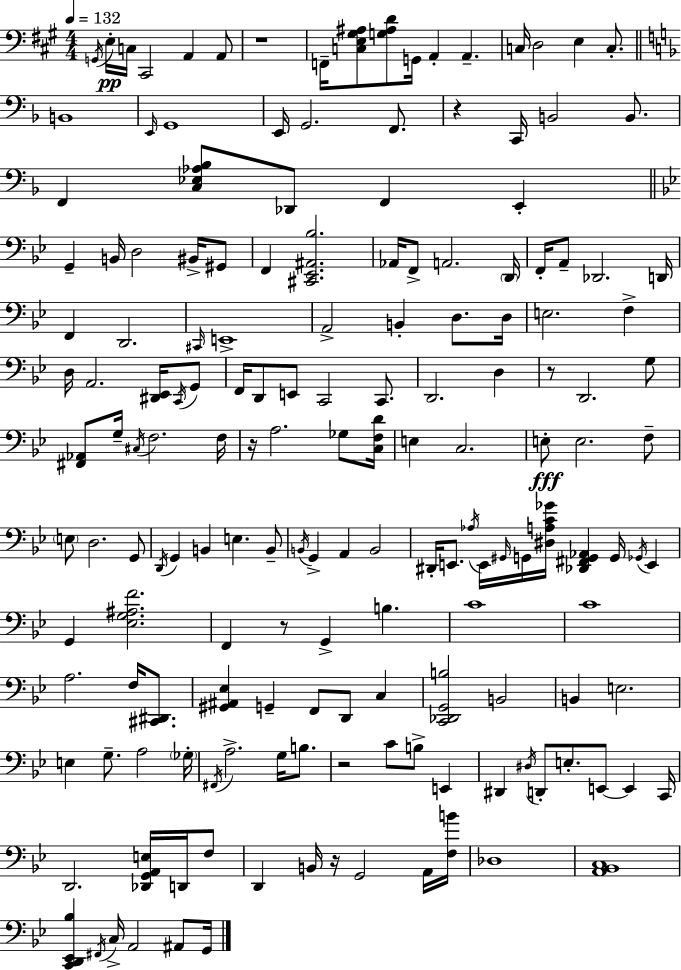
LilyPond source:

{
  \clef bass
  \numericTimeSignature
  \time 4/4
  \key a \major
  \tempo 4 = 132
  \acciaccatura { g,16 }\pp e16-. c16 cis,2 a,4 a,8 | r1 | f,16-- <c e gis ais>8 <g ais d'>8 g,16 a,4-. a,4.-- | c16 d2 e4 c8.-. | \break \bar "||" \break \key d \minor b,1 | \grace { e,16 } g,1 | e,16 g,2. f,8. | r4 c,16 b,2 b,8. | \break f,4 <c ees aes bes>8 des,8 f,4 e,4-. | \bar "||" \break \key bes \major g,4-- b,16 d2 bis,16-> gis,8 | f,4 <cis, ees, ais, bes>2. | aes,16 f,8-> a,2. \parenthesize d,16 | f,16-. a,8-- des,2. d,16 | \break f,4 d,2. | \grace { cis,16 } e,1-> | a,2-> b,4-. d8. d16 | e2. f4-> | \break d16 a,2. <dis, ees,>16 \acciaccatura { c,16 } g,8 | f,16 d,8 e,8 c,2 c,8. | d,2. d4 | r8 d,2. g8 | \break <fis, aes,>8 g16-- \acciaccatura { cis16 } f2. f16 | r16 a2. ges8 <c f d'>16 | e4 c2. | e8-.\fff e2. f8-- | \break \parenthesize e8 d2. g,8 | \acciaccatura { d,16 } g,4 b,4 e4. b,8-- | \acciaccatura { b,16 } g,4-> a,4 b,2 | dis,16-. e,8. \acciaccatura { aes16 } e,16 \grace { gis,16 } g,16 <dis a c' ges'>16 <des, fis, g, aes,>4 g,16 \acciaccatura { ges,16 } e,4 | \break g,4 <ees g ais f'>2. | f,4 r8 g,4-> b4. | c'1 | c'1 | \break a2. f16 <cis, dis,>8. | <gis, ais, ees>4 g,4-- f,8 d,8 c4 | <c, des, g, b>2 b,2 | b,4 e2. | \break e4 g8.-- a2 \parenthesize ges16-. | \acciaccatura { fis,16 } a2.-> g16 b8. | r2 c'8 b8-> e,4 | dis,4 \acciaccatura { dis16 } d,8-. e8.-. e,8~ e,4 c,16 | \break d,2. <des, g, a, e>16 d,16 f8 | d,4 b,16 r16 g,2 a,16 <f b'>16 | des1 | <a, bes, c>1 | \break <c, d, ees, bes>4 \acciaccatura { fis,16 } c16-> a,2 ais,8 g,16 | \bar "|."
}